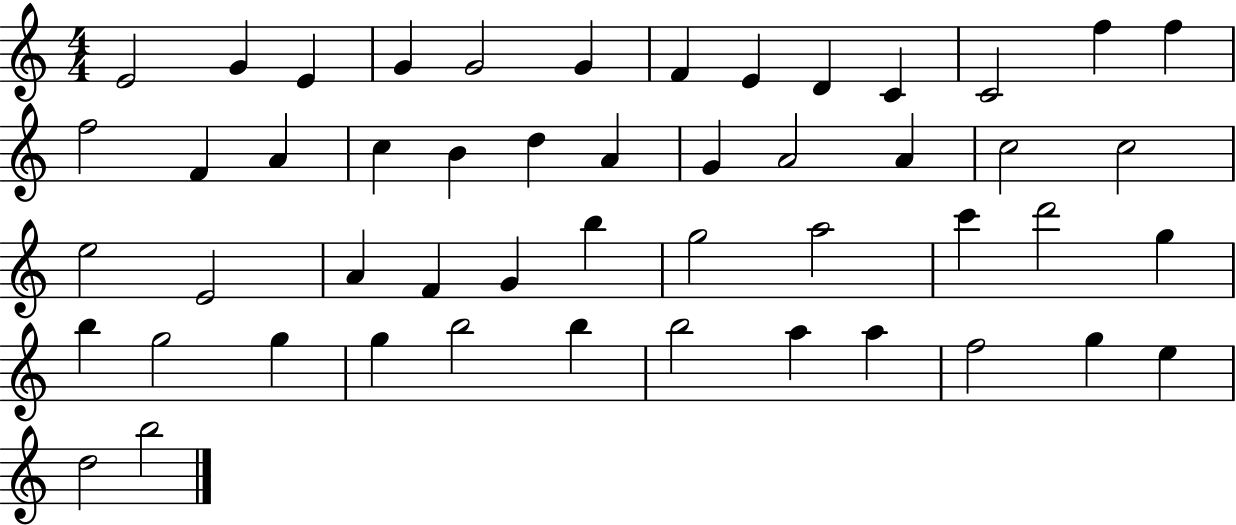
{
  \clef treble
  \numericTimeSignature
  \time 4/4
  \key c \major
  e'2 g'4 e'4 | g'4 g'2 g'4 | f'4 e'4 d'4 c'4 | c'2 f''4 f''4 | \break f''2 f'4 a'4 | c''4 b'4 d''4 a'4 | g'4 a'2 a'4 | c''2 c''2 | \break e''2 e'2 | a'4 f'4 g'4 b''4 | g''2 a''2 | c'''4 d'''2 g''4 | \break b''4 g''2 g''4 | g''4 b''2 b''4 | b''2 a''4 a''4 | f''2 g''4 e''4 | \break d''2 b''2 | \bar "|."
}